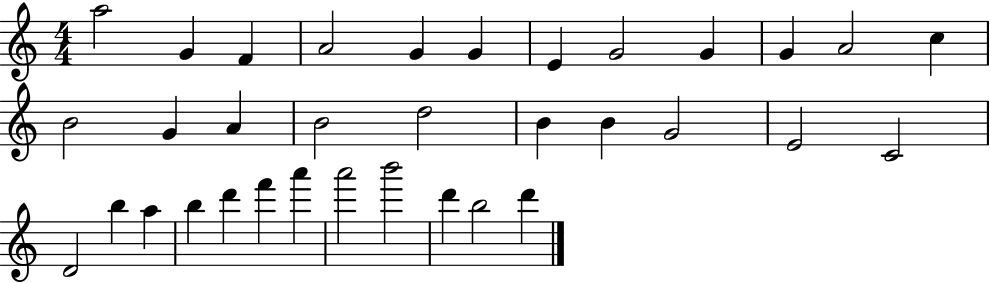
X:1
T:
M:4/4
L:1/8
K:C
a4 G2 F2 | A4 G2 G2 | E2 G4 G2 | G2 A4 c2 |
B4 G2 A2 | B4 d4 | B2 B2 G4 | E4 C4 |
D4 b2 a2 | b2 d'2 f'2 a'2 | a'4 b'4 | d'2 b4 d'2 |]